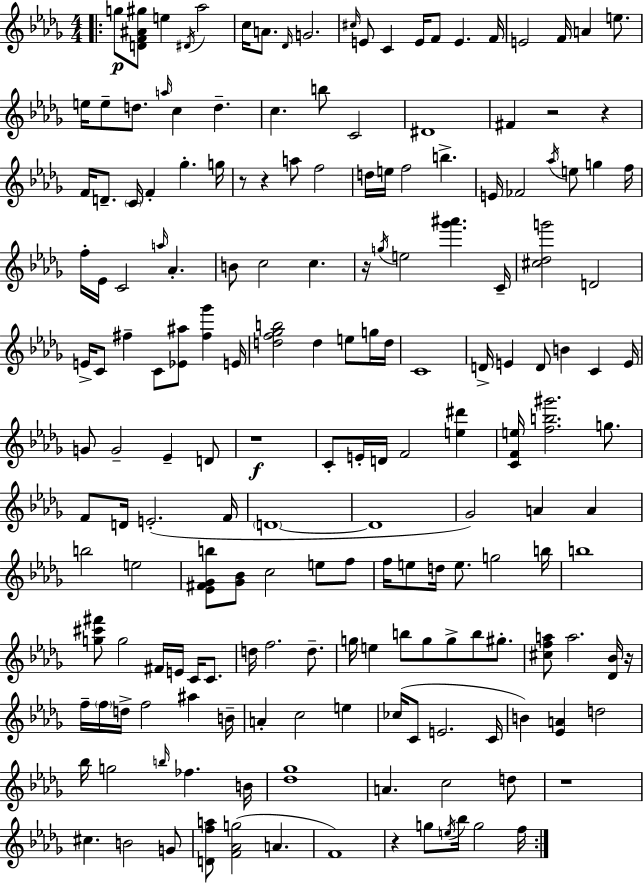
G5/e [D4,F4,A#4,G#5]/e E5/q {D#4/s} Ab5/h C5/s A4/e. {Db4/s} G4/h. {C#5/s} E4/e C4/q E4/s F4/e E4/q. F4/s E4/h F4/s A4/q E5/e. E5/s E5/e D5/e. {A5/s} C5/q D5/q. C5/q. B5/e C4/h D#4/w F#4/q R/h R/q F4/s D4/e. C4/s F4/q Gb5/q. G5/s R/e R/q A5/e F5/h D5/s E5/s F5/h B5/q. E4/s Fb4/h {Ab5/s} E5/e G5/q F5/s F5/s Eb4/s C4/h {A5/s} Ab4/q. B4/e C5/h C5/q. R/s {G5/s} E5/h [Gb6,A#6]/q. C4/s [C#5,Db5,G6]/h D4/h E4/s C4/e F#5/q C4/e [Eb4,A#5]/e [F#5,Gb6]/q E4/s [D5,F5,Gb5,B5]/h D5/q E5/e G5/s D5/s C4/w D4/s E4/q D4/e B4/q C4/q E4/s G4/e G4/h Eb4/q D4/e R/w C4/e E4/s D4/s F4/h [E5,D#6]/q [C4,F4,E5]/s [F5,B5,G#6]/h. G5/e. F4/e D4/s E4/h. F4/s D4/w D4/w Gb4/h A4/q A4/q B5/h E5/h [Eb4,F#4,Gb4,B5]/e [Gb4,Bb4]/e C5/h E5/e F5/e F5/s E5/e D5/s E5/e. G5/h B5/s B5/w [G5,C#6,F#6]/e G5/h F#4/s E4/s C4/s C4/e. D5/s F5/h. D5/e. G5/s E5/q B5/e G5/e G5/e B5/e G#5/e. [C#5,F5,A5]/e A5/h. [Db4,Bb4]/s R/s F5/s F5/s D5/s F5/h A#5/q B4/s A4/q C5/h E5/q Cb5/s C4/e E4/h. C4/s B4/q [Eb4,A4]/q D5/h Bb5/s G5/h {B5/s} Fb5/q. B4/s [Db5,Gb5]/w A4/q. C5/h D5/e R/w C#5/q. B4/h G4/e [D4,F5,A5]/e [F4,Ab4,G5]/h A4/q. F4/w R/q G5/e {E5/s} Bb5/s G5/h F5/s